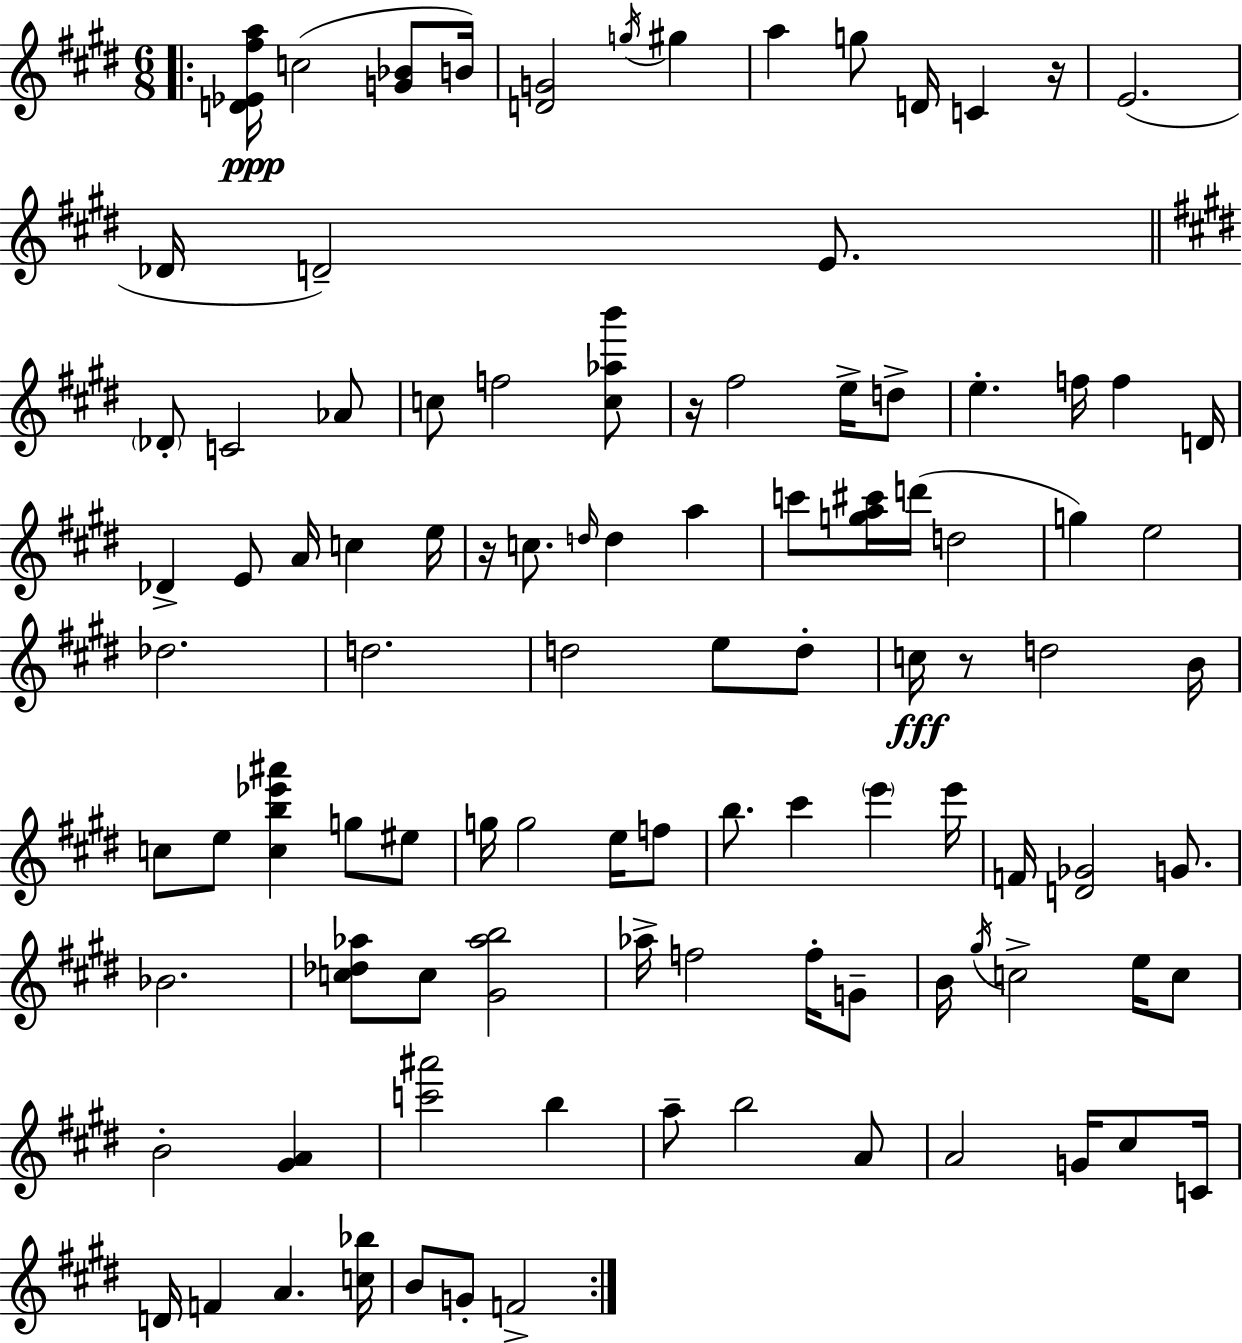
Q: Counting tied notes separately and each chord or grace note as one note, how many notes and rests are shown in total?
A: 102